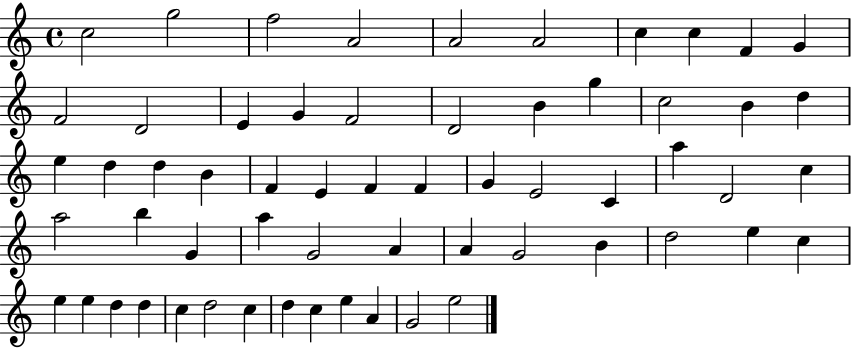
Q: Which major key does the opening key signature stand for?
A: C major